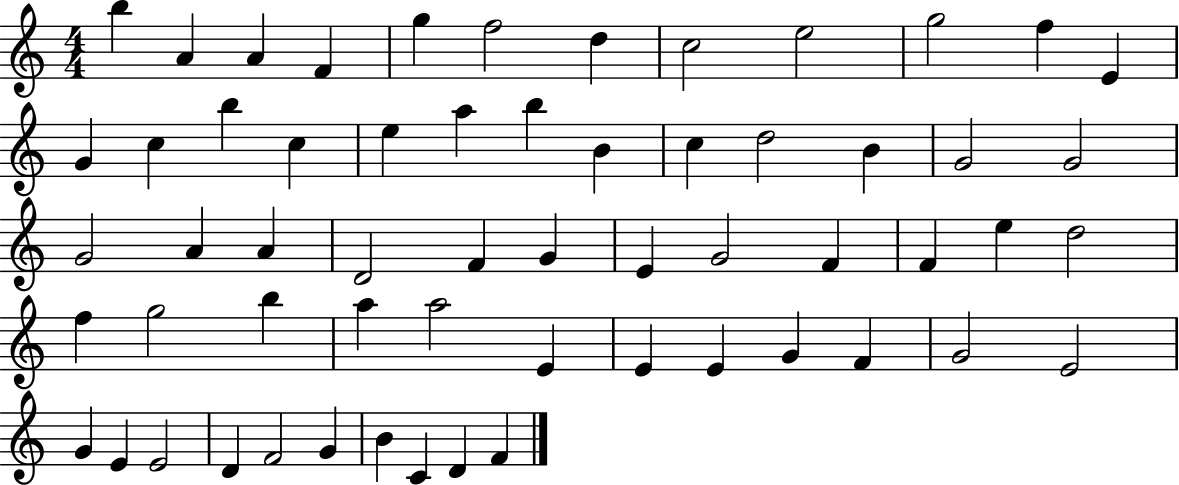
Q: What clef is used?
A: treble